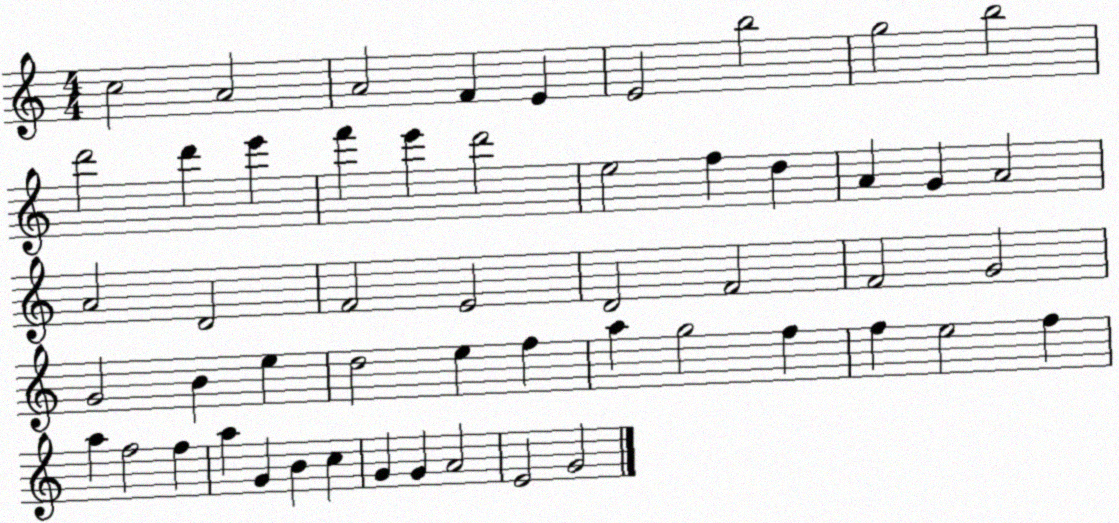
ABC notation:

X:1
T:
M:4/4
L:1/8
K:C
c4 A4 | A4 F2 E2 | E4 b4 | g4 b4 |
d'4 d'2 e'2 | f'2 e'2 d'4 | e4 f2 d2 | A2 G2 A4 |
A4 D4 | F4 E4 | D4 F4 | F4 G4 |
G4 B2 e2 | d4 e2 f2 | a2 g4 f2 | f2 e4 f2 |
a2 f4 f2 | a2 G2 B2 c2 | G2 G2 A4 | E4 G4 |]